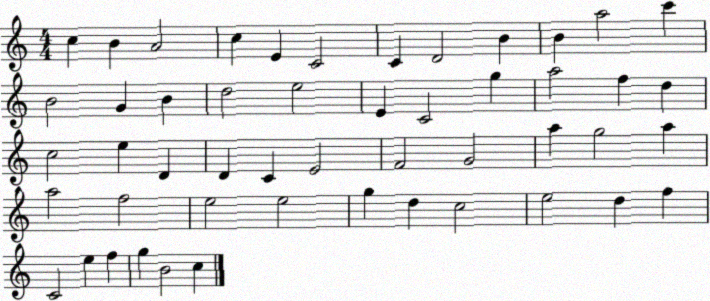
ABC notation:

X:1
T:
M:4/4
L:1/8
K:C
c2 B2 A4 | c2 E2 C4 | C2 D4 B2 | B2 a4 c'2 |
B4 G2 B2 | d4 e4 | E2 C4 g2 | a4 f2 d2 |
c4 e2 D2 | D2 C2 E4 | F4 G4 | a2 g4 a2 |
a4 f4 | e4 e4 | g2 d2 c4 | e4 d2 f2 |
C4 e2 f2 | g2 B4 c2 |]